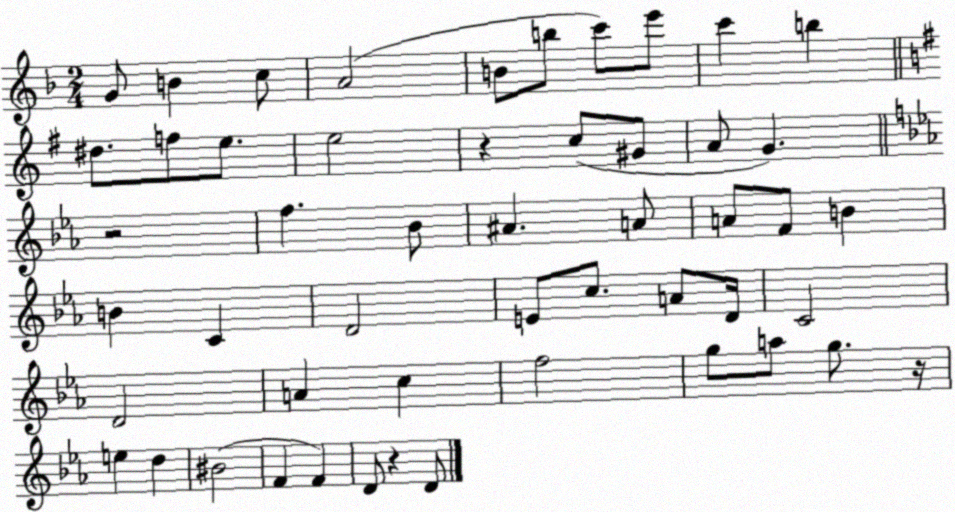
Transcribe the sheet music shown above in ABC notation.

X:1
T:
M:2/4
L:1/8
K:F
G =B2 c | (A4 | =B =b c') e' | c'2 =b2 ||
K:G
^d3/2 =f e3/2 | e4 | z2 (c ^G | A G3) ||
K:Eb
z4 | f3 B | ^A3 =A | =A F =B2 |
=B2 C2 | D4 | =E c3/2 =A D/2 | C4 |
D4 | =A2 c2 | f4 | g =a g3/2 z/2 |
=e2 d2 | (^B4 | F2 F2) | D z2 D |]